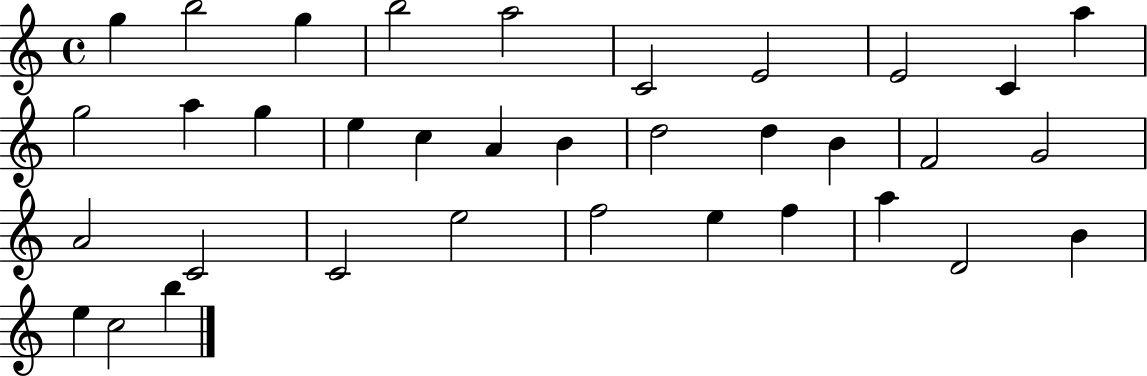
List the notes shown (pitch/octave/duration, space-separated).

G5/q B5/h G5/q B5/h A5/h C4/h E4/h E4/h C4/q A5/q G5/h A5/q G5/q E5/q C5/q A4/q B4/q D5/h D5/q B4/q F4/h G4/h A4/h C4/h C4/h E5/h F5/h E5/q F5/q A5/q D4/h B4/q E5/q C5/h B5/q